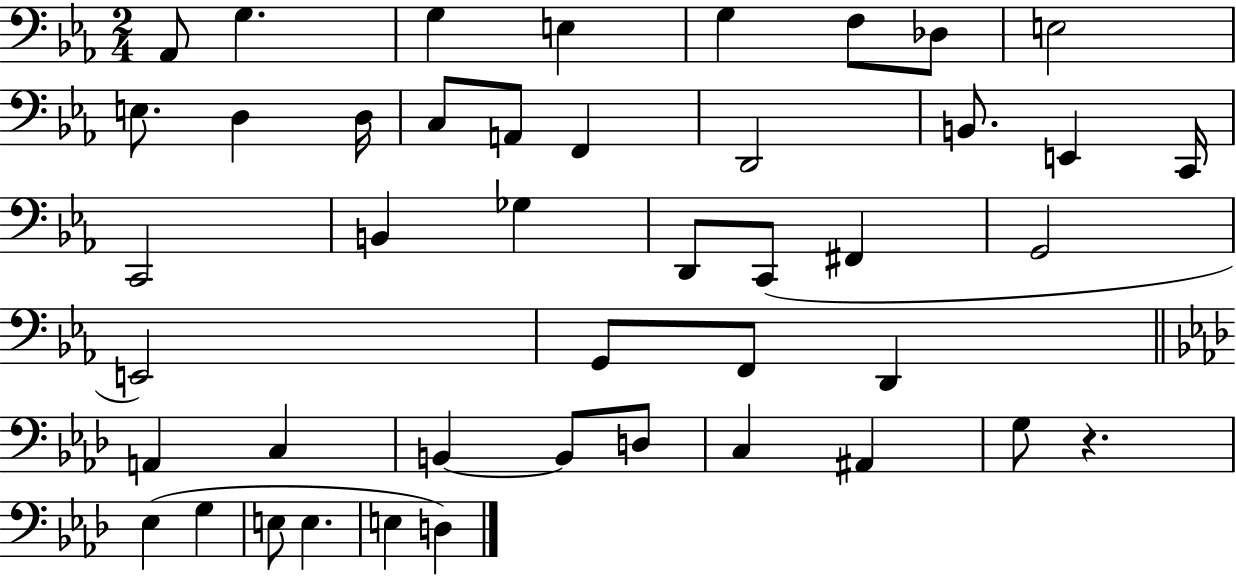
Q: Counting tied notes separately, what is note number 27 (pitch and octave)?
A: G2